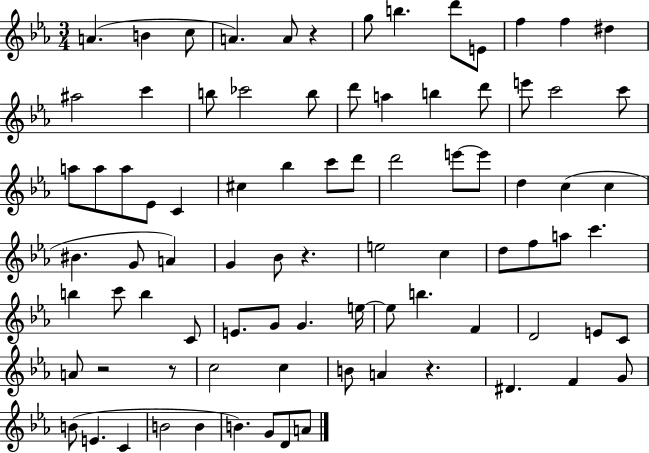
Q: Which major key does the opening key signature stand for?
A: Eb major